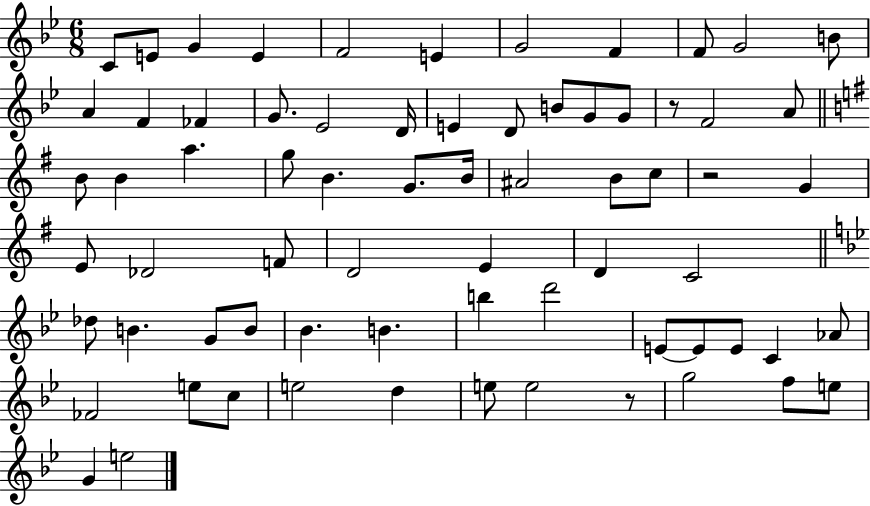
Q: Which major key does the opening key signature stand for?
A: Bb major